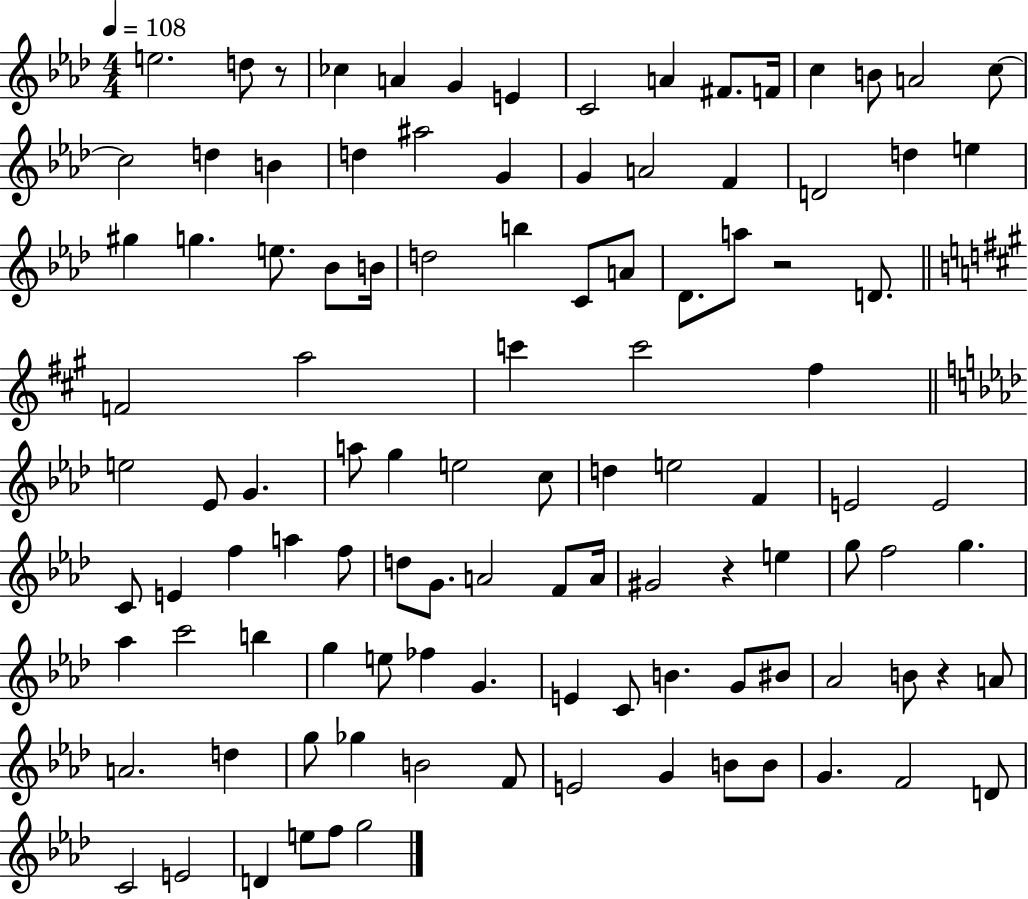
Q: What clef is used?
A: treble